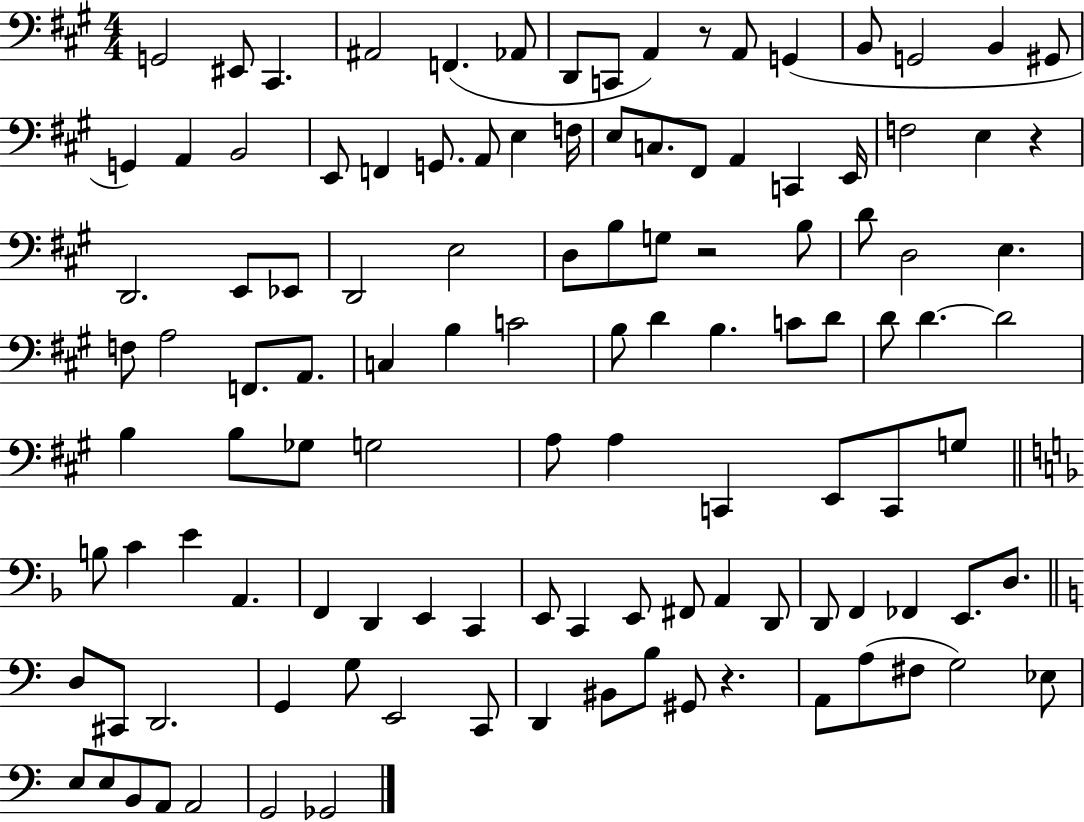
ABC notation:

X:1
T:
M:4/4
L:1/8
K:A clef=bass
=G,,4 ^E,, C,,3 | ^A,,4 (=F,,3 _A,, | D,, =C,, A,,2) z A,, (=G,,2 | B,, =G,,4 B,,2 ^G,, |
=G,,2) A,,2 B,,4 | E,, =F,,2 =G,,3/2 A,, E,2 =F,/2 | E, =C,3/2 F,, A,,2 =C,,2 E,,/2 | =F,4 E,2 z2 |
D,,6 E,, _E,, | D,,4 E,4 | D, B, =G, z4 B, | D D,4 E,3 |
=F, A,4 =F,,3/2 A,,3/2 | =C,2 B,2 =C4 | B, D2 B,3 =C D | D D3- D4 |
B,2 B, _G, =G,4 | A, A,2 =C,,2 E,, =C,, =G, ||
K:F clef=bass
=B, C2 E2 A,,3 | F,,2 D,,2 E,,2 C,,2 | E,, C,,2 E,, ^F,, A,,2 D,, | D,, F,,2 _F,,2 E,,3/2 D,3/2 ||
K:C clef=bass
D, ^C,, D,,6 | G,,2 G, E,,4 C,, | D,,2 ^B,, =B, ^G,, z3 | A,, (A, ^F, G,4) _E, |
E, E, B,, A,, A,,4 | G,,4 _G,,4 |]